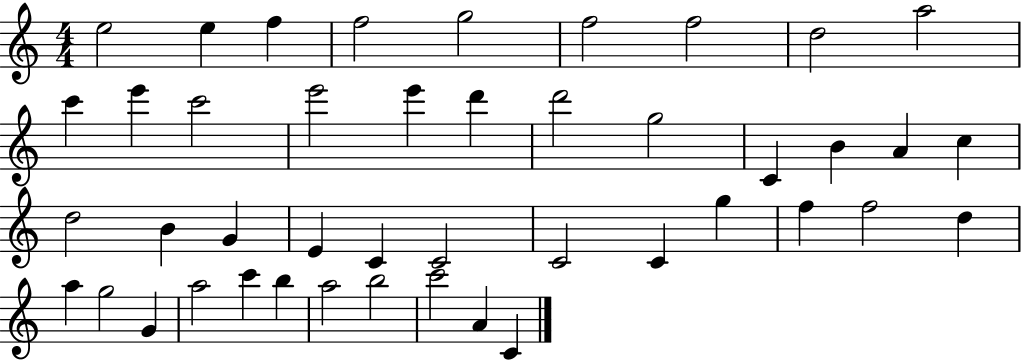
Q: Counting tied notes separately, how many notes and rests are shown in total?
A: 44